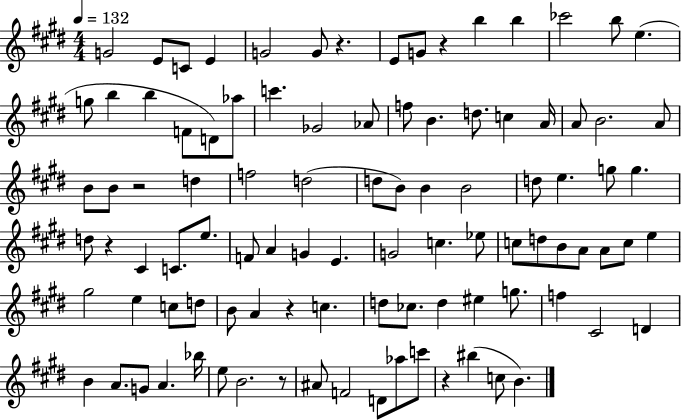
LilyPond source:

{
  \clef treble
  \numericTimeSignature
  \time 4/4
  \key e \major
  \tempo 4 = 132
  g'2 e'8 c'8 e'4 | g'2 g'8 r4. | e'8 g'8 r4 b''4 b''4 | ces'''2 b''8 e''4.( | \break g''8 b''4 b''4 f'8 d'8) aes''8 | c'''4. ges'2 aes'8 | f''8 b'4. d''8. c''4 a'16 | a'8 b'2. a'8 | \break b'8 b'8 r2 d''4 | f''2 d''2( | d''8 b'8) b'4 b'2 | d''8 e''4. g''8 g''4. | \break d''8 r4 cis'4 c'8. e''8. | f'8 a'4 g'4 e'4. | g'2 c''4. ees''8 | c''8 d''8 b'8 a'8 a'8 c''8 e''4 | \break gis''2 e''4 c''8 d''8 | b'8 a'4 r4 c''4. | d''8 ces''8. d''4 eis''4 g''8. | f''4 cis'2 d'4 | \break b'4 a'8. g'8 a'4. bes''16 | e''8 b'2. r8 | ais'8 f'2 d'8 aes''8 c'''8 | r4 bis''4( c''8 b'4.) | \break \bar "|."
}